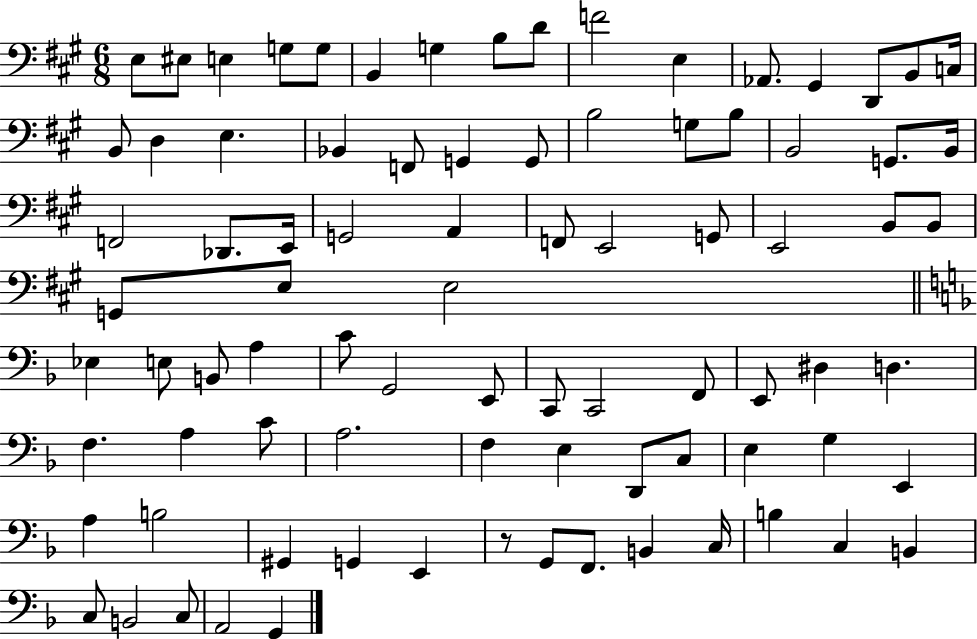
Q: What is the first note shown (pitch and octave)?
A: E3